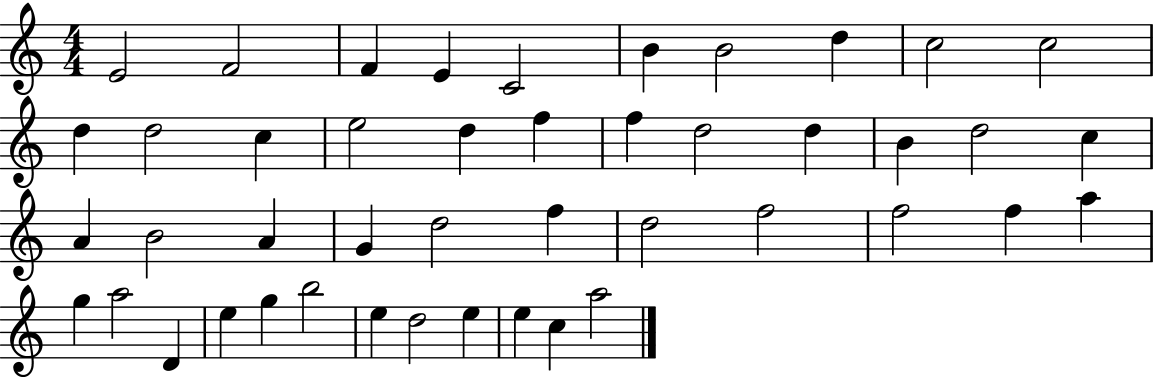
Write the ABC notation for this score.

X:1
T:
M:4/4
L:1/8
K:C
E4 F4 | F2 E2 C4 | B2 B4 d2 | c4 c4 |
d2 d4 c2 | e4 d2 f2 | f2 d4 d2 | B2 d4 c2 |
A2 B4 A2 | G2 d4 f2 | d4 f4 | f4 f2 a2 |
g2 a4 D2 | e2 g2 b4 | e2 d4 e2 | e2 c2 a4 |]